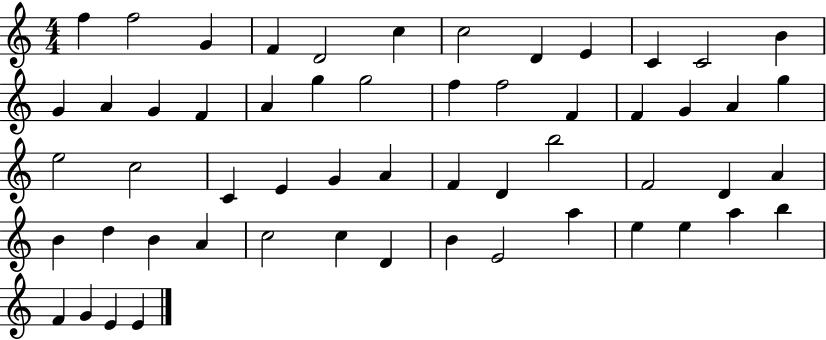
F5/q F5/h G4/q F4/q D4/h C5/q C5/h D4/q E4/q C4/q C4/h B4/q G4/q A4/q G4/q F4/q A4/q G5/q G5/h F5/q F5/h F4/q F4/q G4/q A4/q G5/q E5/h C5/h C4/q E4/q G4/q A4/q F4/q D4/q B5/h F4/h D4/q A4/q B4/q D5/q B4/q A4/q C5/h C5/q D4/q B4/q E4/h A5/q E5/q E5/q A5/q B5/q F4/q G4/q E4/q E4/q